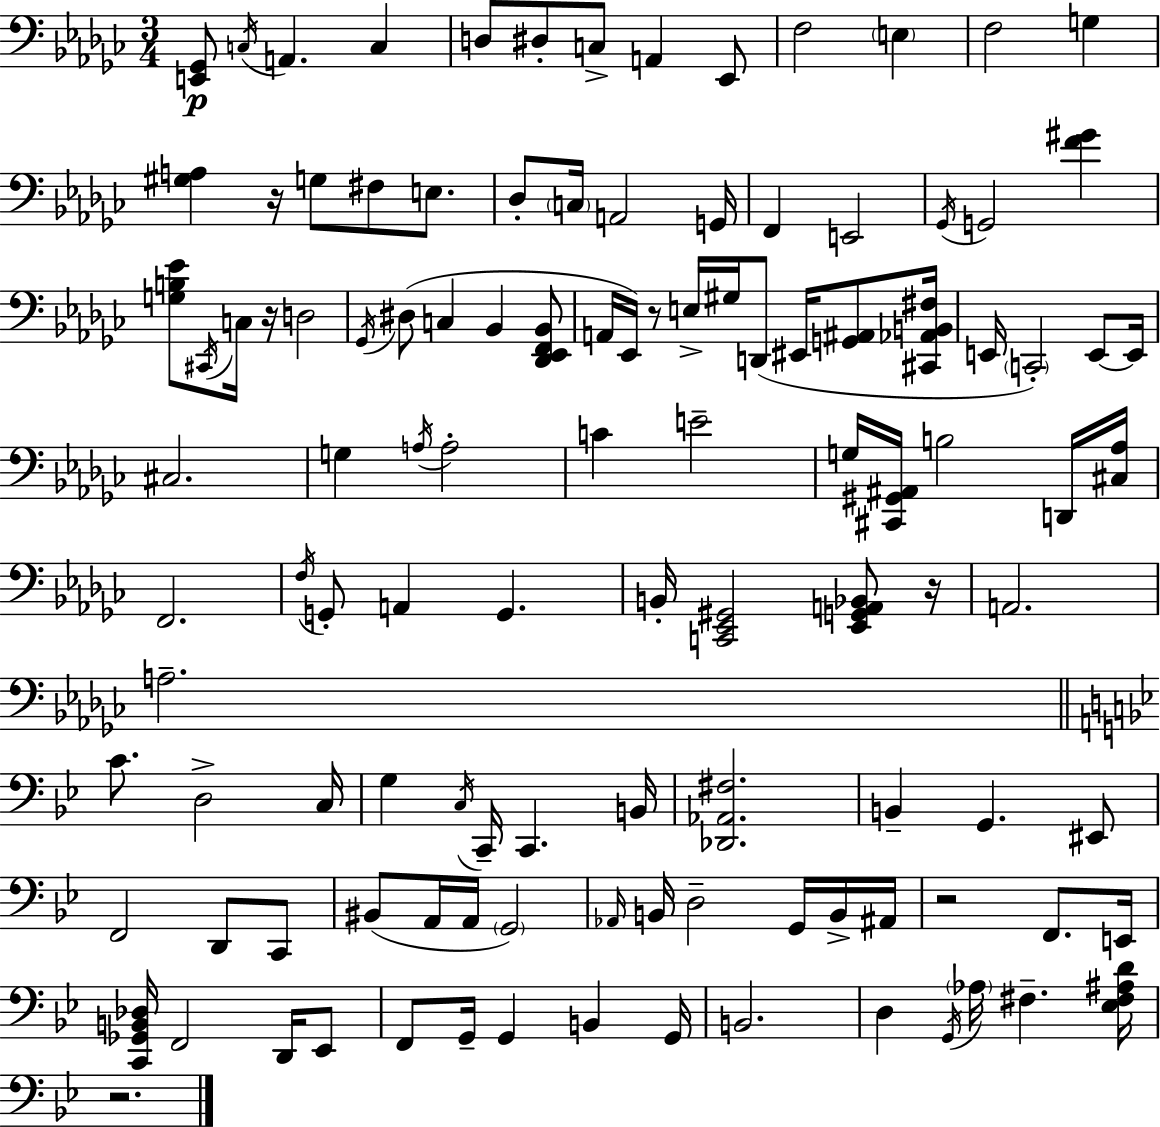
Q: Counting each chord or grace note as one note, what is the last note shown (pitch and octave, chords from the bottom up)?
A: [Eb3,F#3,A#3,D4]